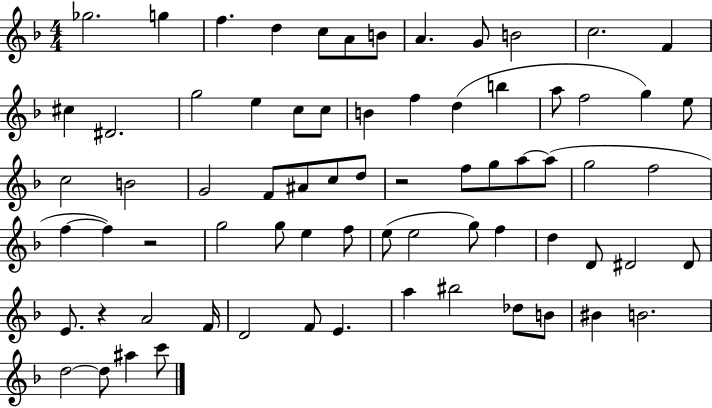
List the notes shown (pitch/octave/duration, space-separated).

Gb5/h. G5/q F5/q. D5/q C5/e A4/e B4/e A4/q. G4/e B4/h C5/h. F4/q C#5/q D#4/h. G5/h E5/q C5/e C5/e B4/q F5/q D5/q B5/q A5/e F5/h G5/q E5/e C5/h B4/h G4/h F4/e A#4/e C5/e D5/e R/h F5/e G5/e A5/e A5/e G5/h F5/h F5/q F5/q R/h G5/h G5/e E5/q F5/e E5/e E5/h G5/e F5/q D5/q D4/e D#4/h D#4/e E4/e. R/q A4/h F4/s D4/h F4/e E4/q. A5/q B#5/h Db5/e B4/e B#4/q B4/h. D5/h D5/e A#5/q C6/e